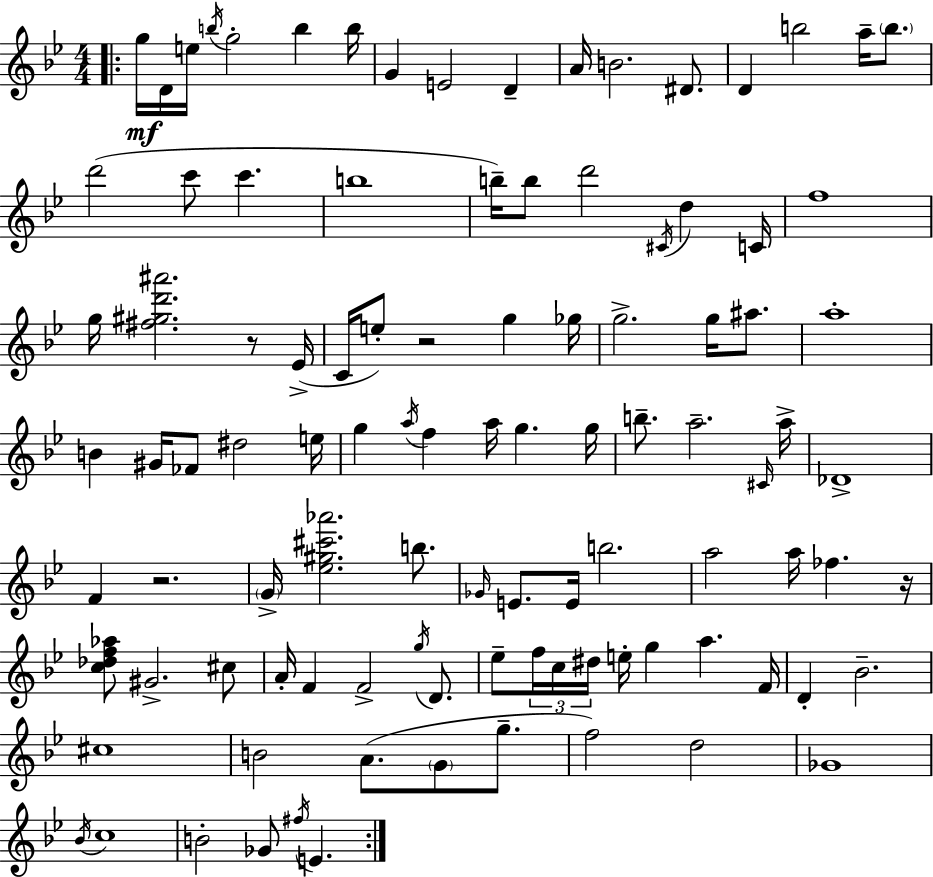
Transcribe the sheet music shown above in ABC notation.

X:1
T:
M:4/4
L:1/8
K:Gm
|: !mf!g/2 D/2 =e/2 {/=b/2} .g4 =b2 =b/2 | G2 =E4 !tenuto!D2 | A/2 =B6 ^D3/2 | D2 =b4 !tenuto!a/2 =b3/2 |
(d'4 c' c'3 | =b8 | !tenuto!=b/2) =b d'4 {/^C/2} d2 =C/2 | f8 |
g/2 [^f^gd'^a']6 z (!accent!E/2 | C/2 .=e) z4 g2 _g/2 | !accent!g6 g/2 ^a3/2 | .a8 |
=B2 ^G/2 _F ^d4 =e/2 | g2 {/a/2} f2 a/2 g3 g/2 | !tenuto!=b3/2 !tenuto!a6 {^C/2} !accent!a/2 | !accent!_D8 |
F2 z6 | !accent!G/2 [e^g^c'_a']6 =b3/2 | {_G/2} =E3/2 =E/2 =b6 | a4 a/2 _f3 z/2 |
[c_df_a] !accent!^G6 ^c | .A/2 F2 !accent!F4 {/g/2} D3/2 | !tenuto!e (3f/2 c/2 ^d/2 .=e/2 g2 a3 F/2 | .D2 !tenuto!B6 |
^c8 | =B4 (A3/2 G !tenuto!g3/2 | f4) d4 | _G8 |
{/B/2} c8 | .=B4 _G {/^f/2} =E3 :|